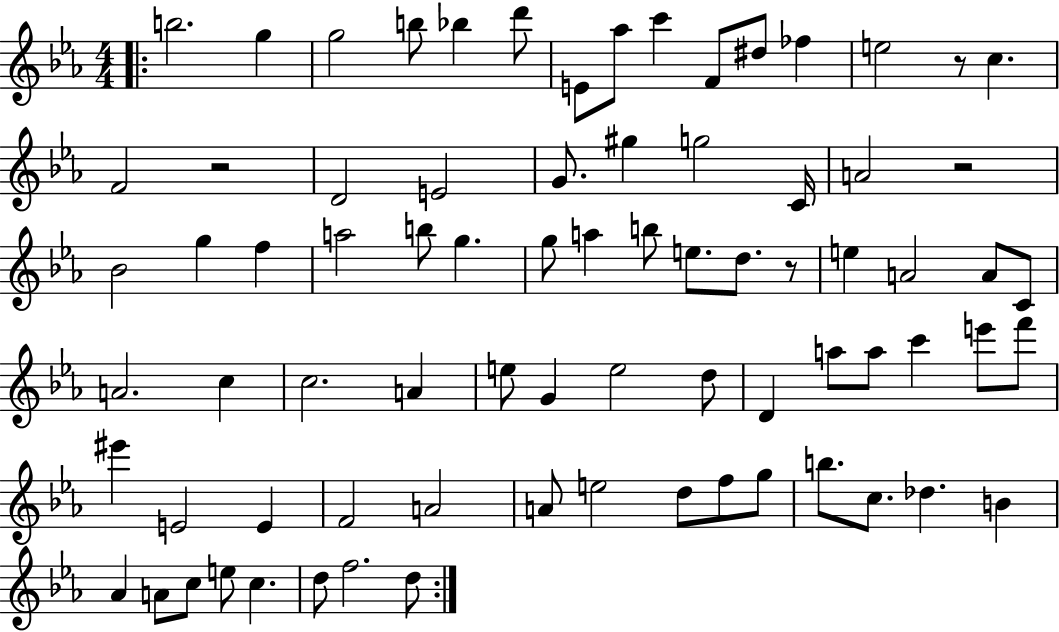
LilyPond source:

{
  \clef treble
  \numericTimeSignature
  \time 4/4
  \key ees \major
  \repeat volta 2 { \bar ".|:" b''2. g''4 | g''2 b''8 bes''4 d'''8 | e'8 aes''8 c'''4 f'8 dis''8 fes''4 | e''2 r8 c''4. | \break f'2 r2 | d'2 e'2 | g'8. gis''4 g''2 c'16 | a'2 r2 | \break bes'2 g''4 f''4 | a''2 b''8 g''4. | g''8 a''4 b''8 e''8. d''8. r8 | e''4 a'2 a'8 c'8 | \break a'2. c''4 | c''2. a'4 | e''8 g'4 e''2 d''8 | d'4 a''8 a''8 c'''4 e'''8 f'''8 | \break eis'''4 e'2 e'4 | f'2 a'2 | a'8 e''2 d''8 f''8 g''8 | b''8. c''8. des''4. b'4 | \break aes'4 a'8 c''8 e''8 c''4. | d''8 f''2. d''8 | }
}